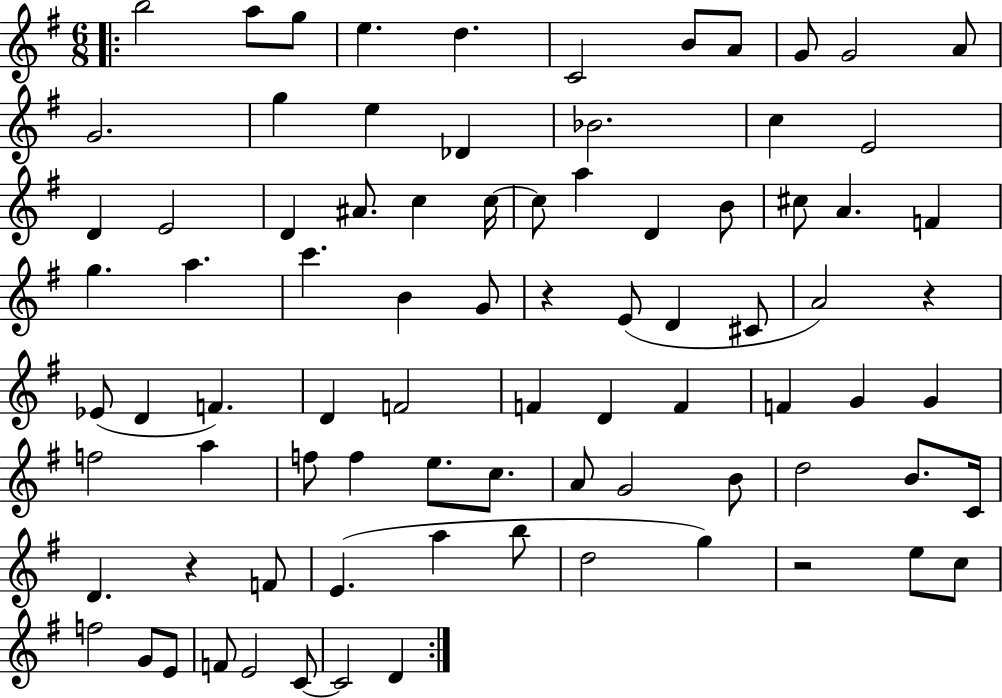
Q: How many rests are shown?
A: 4